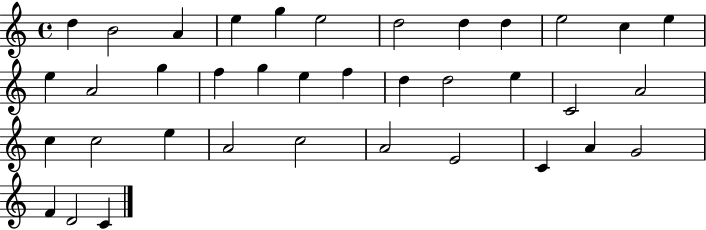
{
  \clef treble
  \time 4/4
  \defaultTimeSignature
  \key c \major
  d''4 b'2 a'4 | e''4 g''4 e''2 | d''2 d''4 d''4 | e''2 c''4 e''4 | \break e''4 a'2 g''4 | f''4 g''4 e''4 f''4 | d''4 d''2 e''4 | c'2 a'2 | \break c''4 c''2 e''4 | a'2 c''2 | a'2 e'2 | c'4 a'4 g'2 | \break f'4 d'2 c'4 | \bar "|."
}